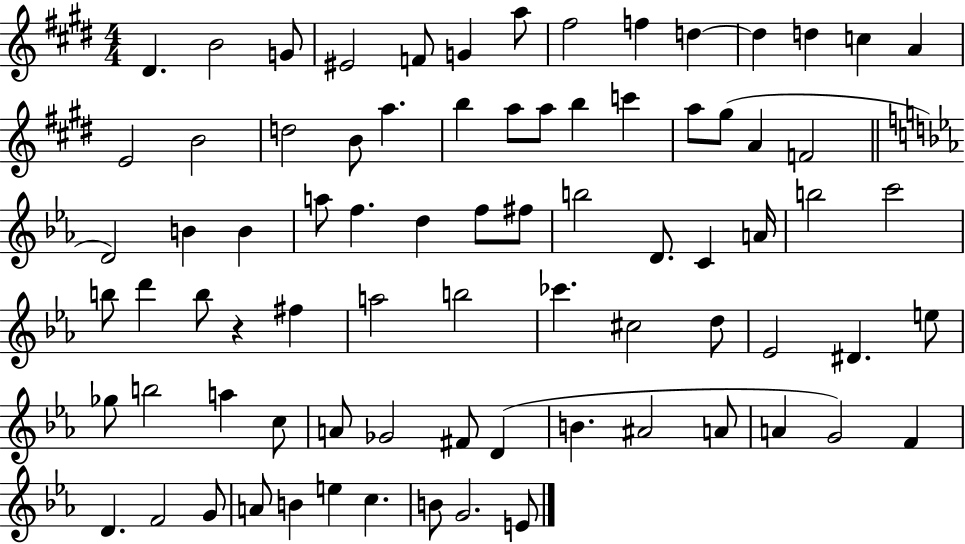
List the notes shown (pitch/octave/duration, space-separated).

D#4/q. B4/h G4/e E#4/h F4/e G4/q A5/e F#5/h F5/q D5/q D5/q D5/q C5/q A4/q E4/h B4/h D5/h B4/e A5/q. B5/q A5/e A5/e B5/q C6/q A5/e G#5/e A4/q F4/h D4/h B4/q B4/q A5/e F5/q. D5/q F5/e F#5/e B5/h D4/e. C4/q A4/s B5/h C6/h B5/e D6/q B5/e R/q F#5/q A5/h B5/h Cb6/q. C#5/h D5/e Eb4/h D#4/q. E5/e Gb5/e B5/h A5/q C5/e A4/e Gb4/h F#4/e D4/q B4/q. A#4/h A4/e A4/q G4/h F4/q D4/q. F4/h G4/e A4/e B4/q E5/q C5/q. B4/e G4/h. E4/e